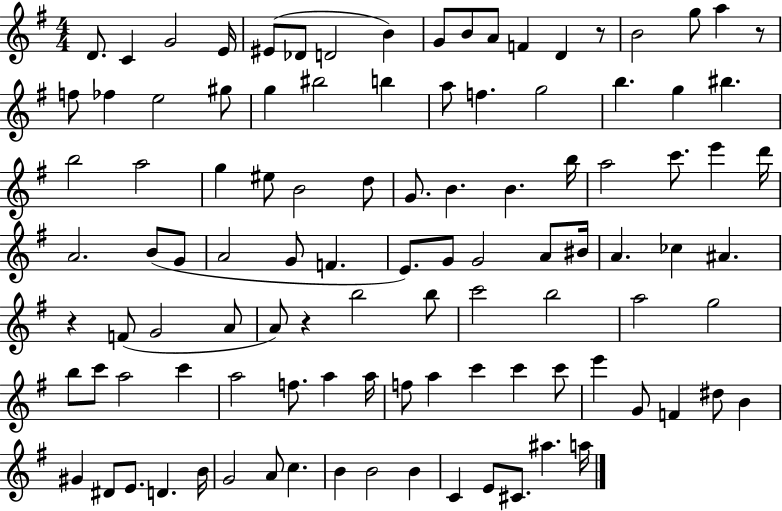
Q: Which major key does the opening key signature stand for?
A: G major